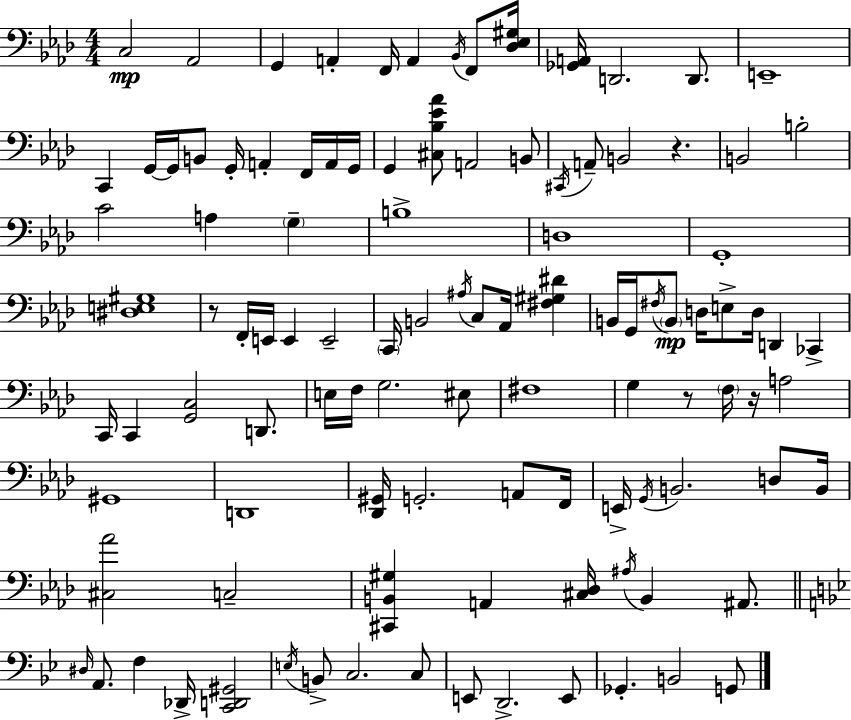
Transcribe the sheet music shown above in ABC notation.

X:1
T:
M:4/4
L:1/8
K:Ab clef=bass
!mp!C,4 A,,4 | G,,2 .=A,,2 F,,/2 =A,,2 {/B,,/2} F,, [D,E,^G,]/2 | [_G,,=A,,]/2 =D,,6 =D,,3/2 | !tenuto!=E,,8 |
C,,2 G,,/2- G,,/2 =B,, .G,,/2 .=A,,2 F,,/2 =A,,/2 G,,/2 | G,,2 [^C,B,EA] =A,,4 =B,, | {/^C,,/2} !tenuto!=A,, =B,,4 z3 | =B,,4 .=B,4 |
C4 =A,2 !tenuto!G,2 | !accent!=B,8 | =D,8 | .G,,8 |
[^D,=E,^G,]8 | z .F,,/2 =E,,/2 =E,,2 !tenuto!=E,,4 | C,,/2 =B,,4 {/^A,/2} C, _A,,/2 [^F,^G,^D]2 | =B,,/2 G,,/2 {/^F,/2} !mp!=B,, =D,/2 !accent!=E, =D,/2 =D,,2 !accent!_C,,2 |
C,,/2 C,,2 [G,,C,]4 =D,,3/2 | =E,/2 F,/2 G,6 ^E, | ^F,8 | G,2 z F,/2 z/2 =A,4 |
^G,,8 | =D,,8 | [D,,^G,,]/2 .=G,,6 =A,, F,,/2 | !accent!=E,,/2 {/G,,/2} =B,,6 =D, =B,,/2 |
[^C,A]4 !tenuto!=C,4 | [^C,,=B,,^G,]2 =A,,2 [^C,D,]/2 {/^A,/2} =B,,2 ^A,,3/2 ||
K:Gm clef=bass
{^D,/2} A,,3/2 F,2 !accent!_D,,/2 [C,,=D,,^G,,]4 | {/=E,/2} !accent!=B,, C,6 C, | =E,, !accent!D,,6 =E,, | ._G,,3 =B,,4 =G,, |]